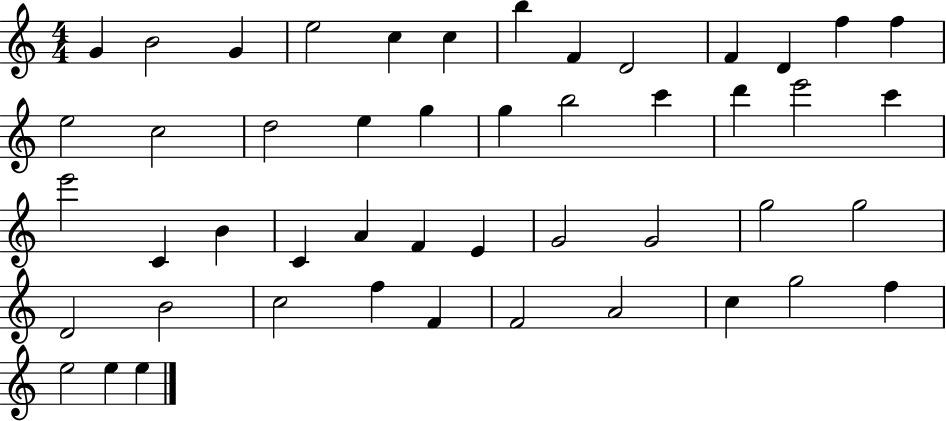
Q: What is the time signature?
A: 4/4